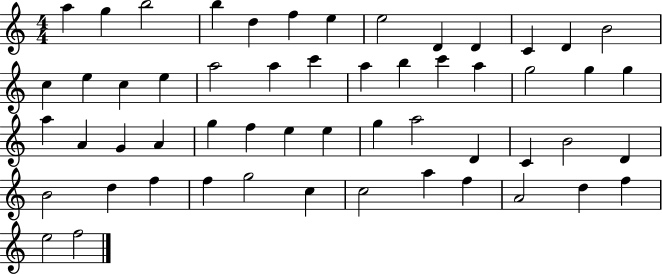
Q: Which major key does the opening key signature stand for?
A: C major